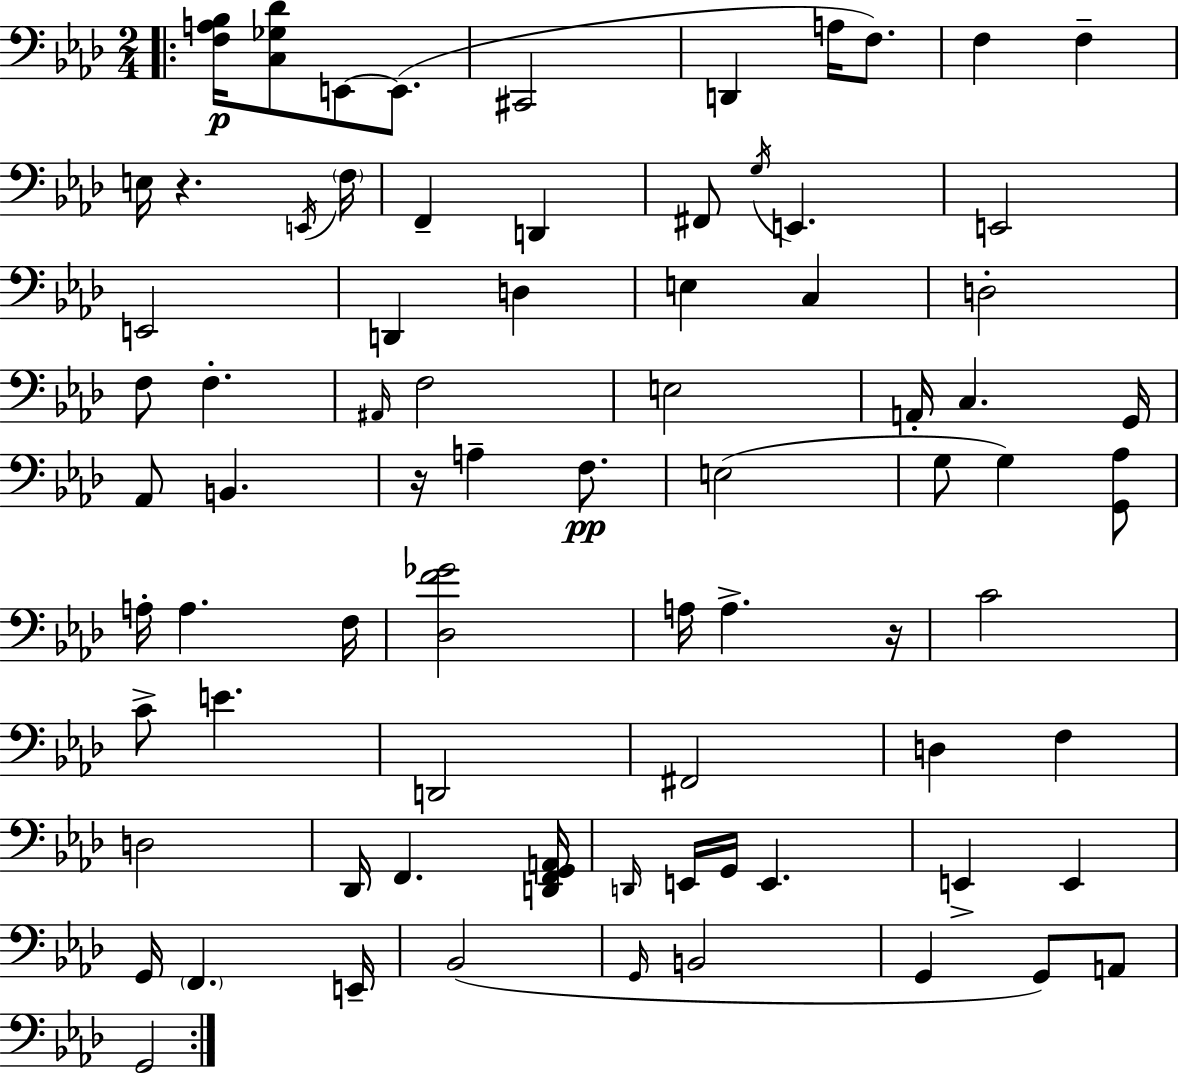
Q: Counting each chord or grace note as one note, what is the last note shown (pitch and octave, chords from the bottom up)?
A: G2